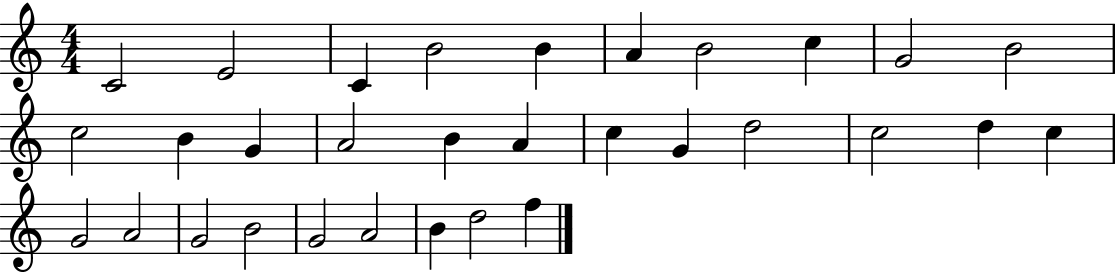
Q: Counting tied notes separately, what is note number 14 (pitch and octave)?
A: A4